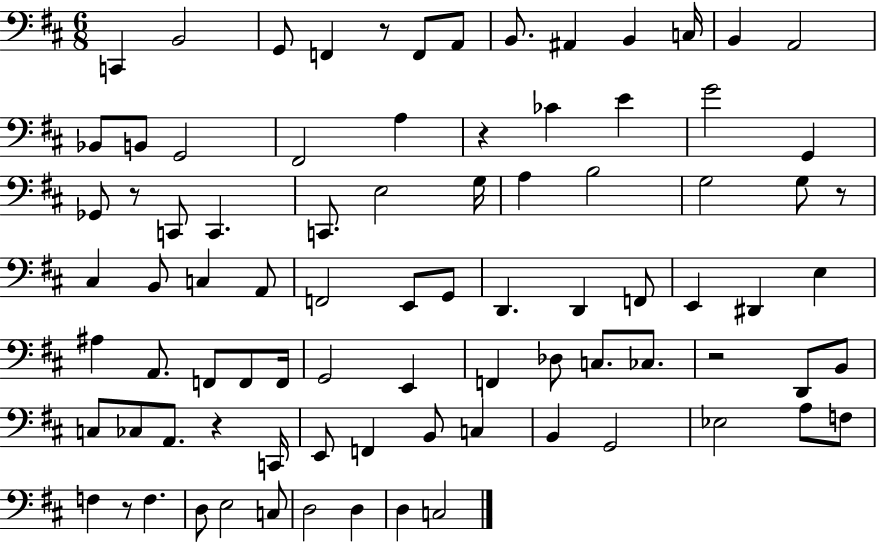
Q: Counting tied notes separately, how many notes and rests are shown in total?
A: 86